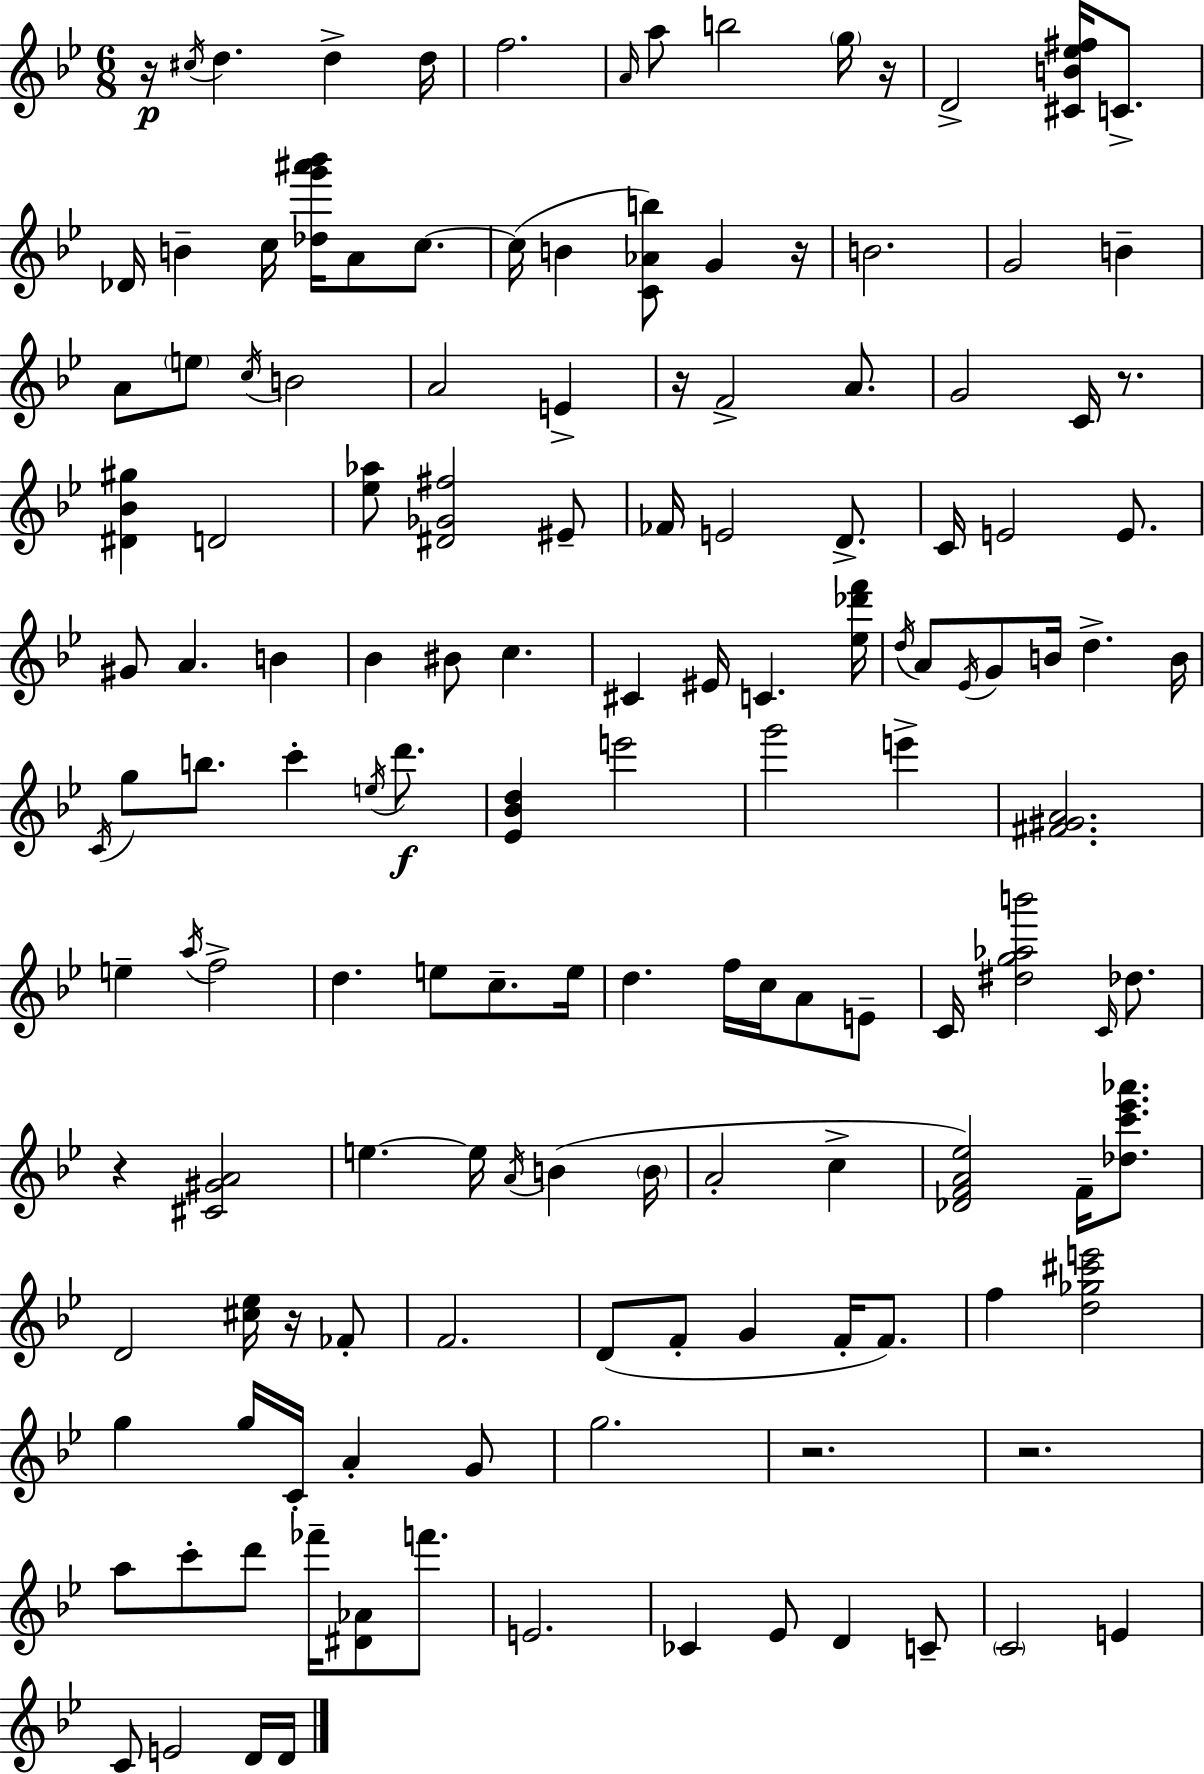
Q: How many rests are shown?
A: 9